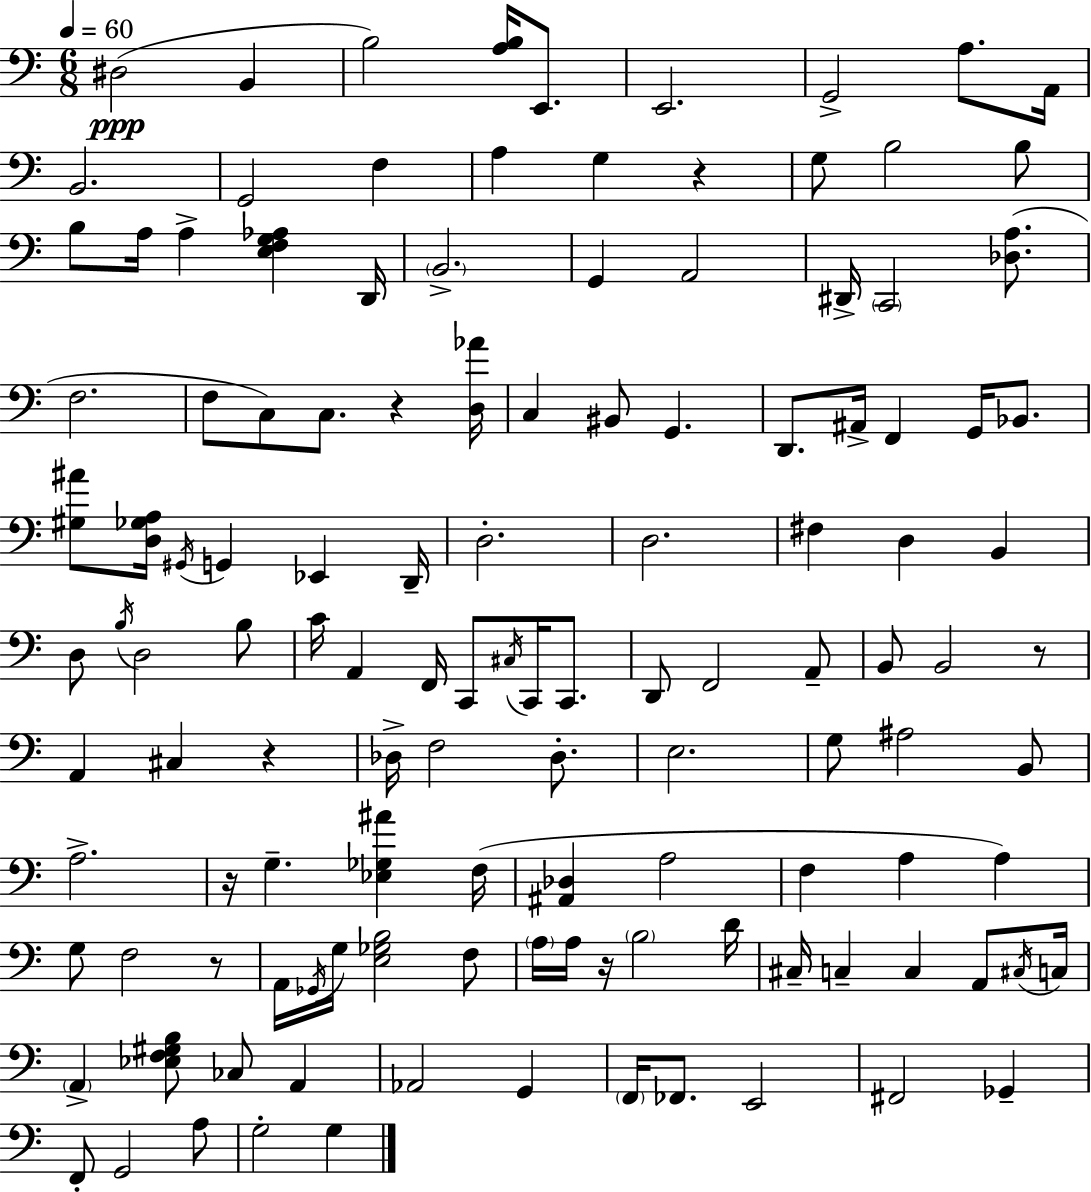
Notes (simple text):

D#3/h B2/q B3/h [A3,B3]/s E2/e. E2/h. G2/h A3/e. A2/s B2/h. G2/h F3/q A3/q G3/q R/q G3/e B3/h B3/e B3/e A3/s A3/q [E3,F3,G3,Ab3]/q D2/s B2/h. G2/q A2/h D#2/s C2/h [Db3,A3]/e. F3/h. F3/e C3/e C3/e. R/q [D3,Ab4]/s C3/q B#2/e G2/q. D2/e. A#2/s F2/q G2/s Bb2/e. [G#3,A#4]/e [D3,Gb3,A3]/s {G#2/s} G2/q Eb2/q D2/s D3/h. D3/h. F#3/q D3/q B2/q D3/e {B3/s} D3/h B3/e C4/s A2/q F2/s C2/e {C#3/s} C2/s C2/e. D2/e F2/h A2/e B2/e B2/h R/e A2/q C#3/q R/q Db3/s F3/h Db3/e. E3/h. G3/e A#3/h B2/e A3/h. R/s G3/q. [Eb3,Gb3,A#4]/q F3/s [A#2,Db3]/q A3/h F3/q A3/q A3/q G3/e F3/h R/e A2/s {Gb2/s} G3/s [E3,Gb3,B3]/h F3/e A3/s A3/s R/s B3/h D4/s C#3/s C3/q C3/q A2/e {C#3/s} C3/s A2/q [Eb3,F3,G#3,B3]/e Cb3/e A2/q Ab2/h G2/q F2/s Fb2/e. E2/h F#2/h Gb2/q F2/e G2/h A3/e G3/h G3/q